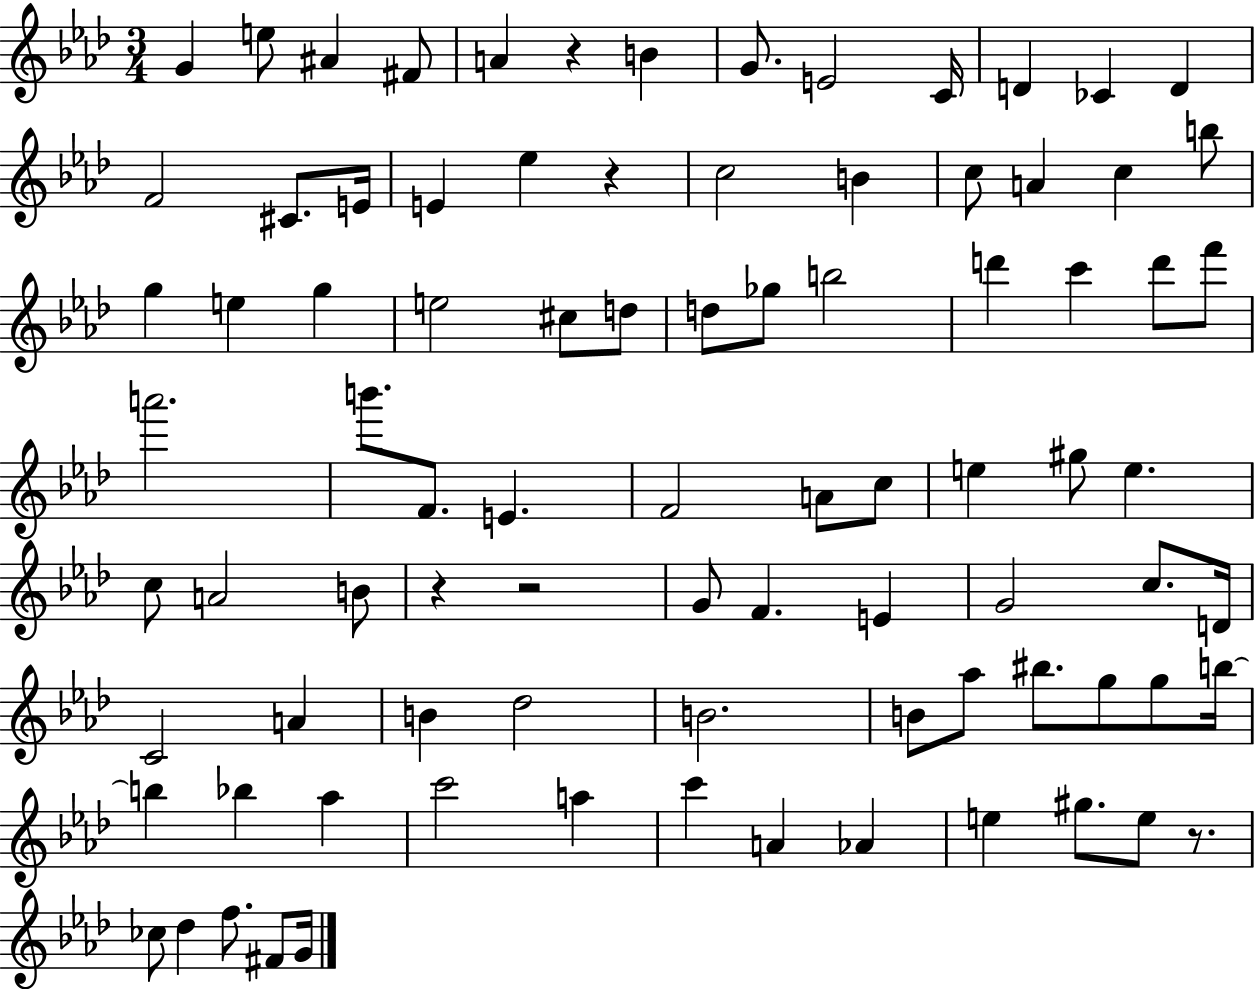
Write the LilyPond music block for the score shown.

{
  \clef treble
  \numericTimeSignature
  \time 3/4
  \key aes \major
  g'4 e''8 ais'4 fis'8 | a'4 r4 b'4 | g'8. e'2 c'16 | d'4 ces'4 d'4 | \break f'2 cis'8. e'16 | e'4 ees''4 r4 | c''2 b'4 | c''8 a'4 c''4 b''8 | \break g''4 e''4 g''4 | e''2 cis''8 d''8 | d''8 ges''8 b''2 | d'''4 c'''4 d'''8 f'''8 | \break a'''2. | b'''8. f'8. e'4. | f'2 a'8 c''8 | e''4 gis''8 e''4. | \break c''8 a'2 b'8 | r4 r2 | g'8 f'4. e'4 | g'2 c''8. d'16 | \break c'2 a'4 | b'4 des''2 | b'2. | b'8 aes''8 bis''8. g''8 g''8 b''16~ | \break b''4 bes''4 aes''4 | c'''2 a''4 | c'''4 a'4 aes'4 | e''4 gis''8. e''8 r8. | \break ces''8 des''4 f''8. fis'8 g'16 | \bar "|."
}